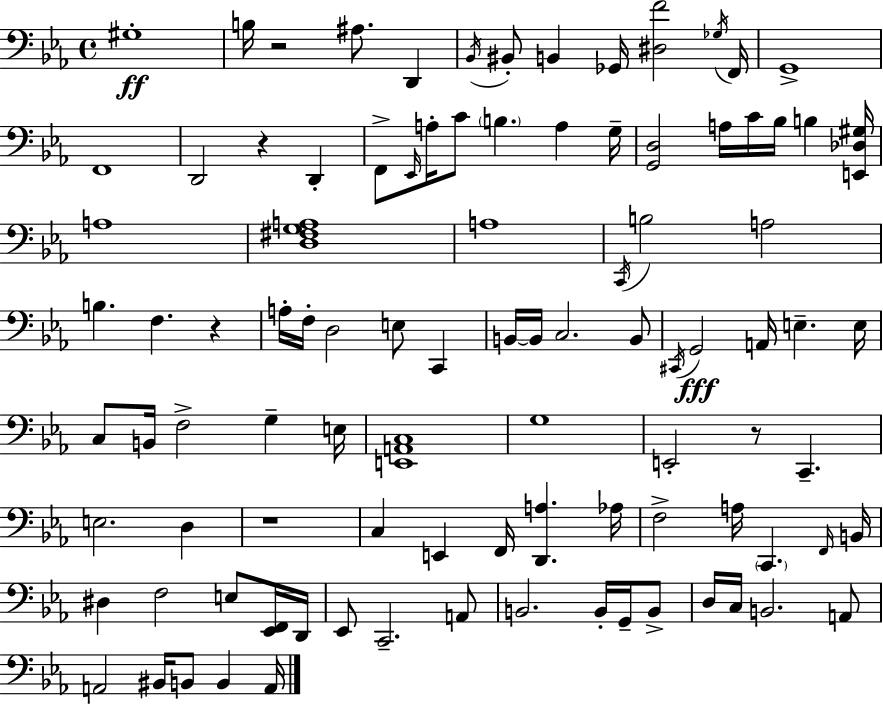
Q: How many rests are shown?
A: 5